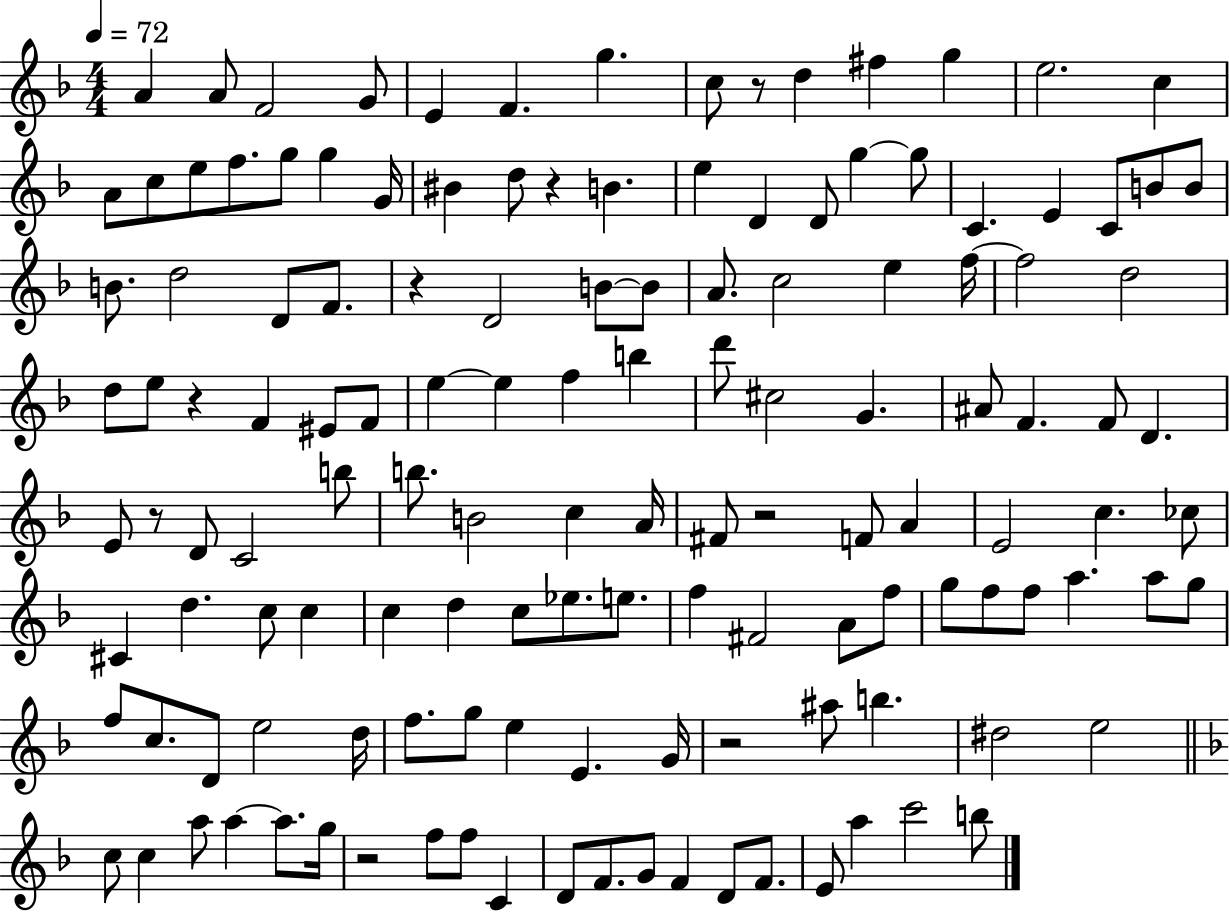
A4/q A4/e F4/h G4/e E4/q F4/q. G5/q. C5/e R/e D5/q F#5/q G5/q E5/h. C5/q A4/e C5/e E5/e F5/e. G5/e G5/q G4/s B#4/q D5/e R/q B4/q. E5/q D4/q D4/e G5/q G5/e C4/q. E4/q C4/e B4/e B4/e B4/e. D5/h D4/e F4/e. R/q D4/h B4/e B4/e A4/e. C5/h E5/q F5/s F5/h D5/h D5/e E5/e R/q F4/q E#4/e F4/e E5/q E5/q F5/q B5/q D6/e C#5/h G4/q. A#4/e F4/q. F4/e D4/q. E4/e R/e D4/e C4/h B5/e B5/e. B4/h C5/q A4/s F#4/e R/h F4/e A4/q E4/h C5/q. Cb5/e C#4/q D5/q. C5/e C5/q C5/q D5/q C5/e Eb5/e. E5/e. F5/q F#4/h A4/e F5/e G5/e F5/e F5/e A5/q. A5/e G5/e F5/e C5/e. D4/e E5/h D5/s F5/e. G5/e E5/q E4/q. G4/s R/h A#5/e B5/q. D#5/h E5/h C5/e C5/q A5/e A5/q A5/e. G5/s R/h F5/e F5/e C4/q D4/e F4/e. G4/e F4/q D4/e F4/e. E4/e A5/q C6/h B5/e